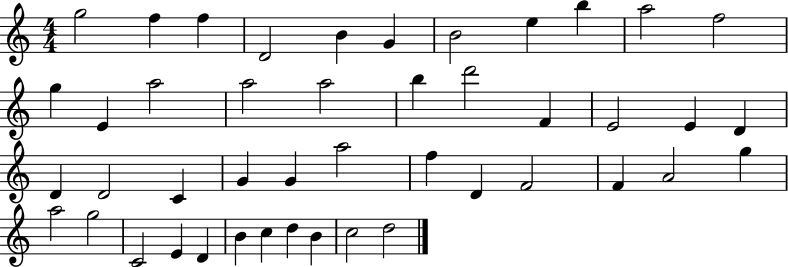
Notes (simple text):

G5/h F5/q F5/q D4/h B4/q G4/q B4/h E5/q B5/q A5/h F5/h G5/q E4/q A5/h A5/h A5/h B5/q D6/h F4/q E4/h E4/q D4/q D4/q D4/h C4/q G4/q G4/q A5/h F5/q D4/q F4/h F4/q A4/h G5/q A5/h G5/h C4/h E4/q D4/q B4/q C5/q D5/q B4/q C5/h D5/h